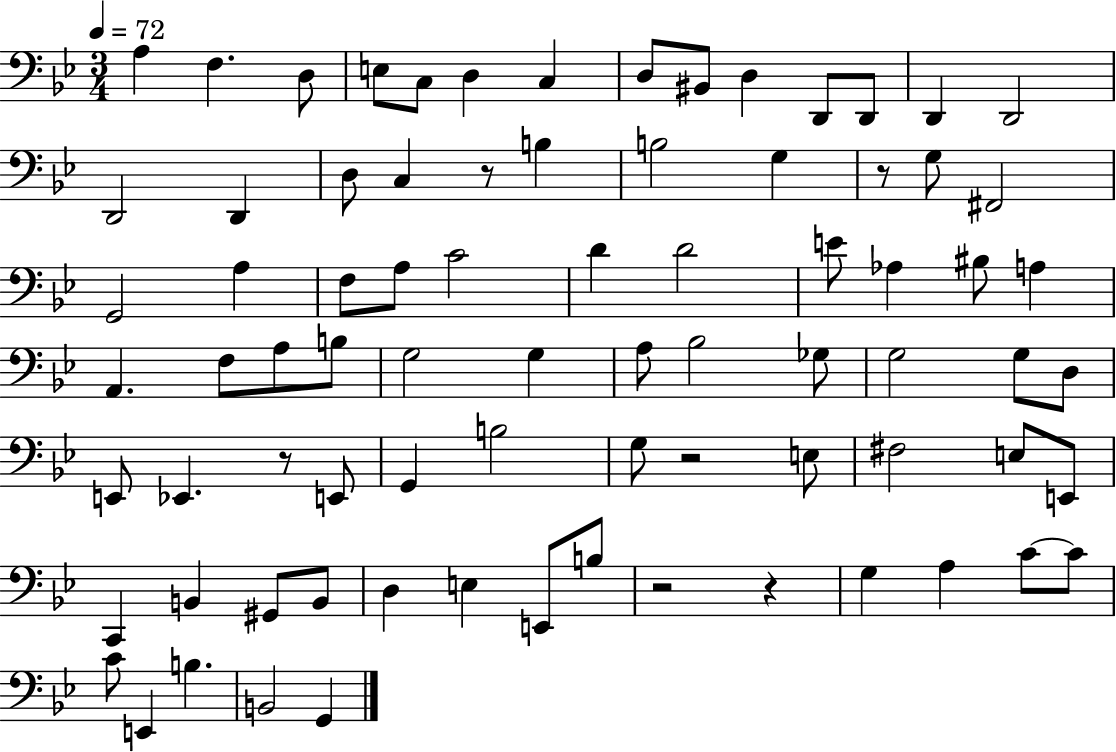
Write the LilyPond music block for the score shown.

{
  \clef bass
  \numericTimeSignature
  \time 3/4
  \key bes \major
  \tempo 4 = 72
  a4 f4. d8 | e8 c8 d4 c4 | d8 bis,8 d4 d,8 d,8 | d,4 d,2 | \break d,2 d,4 | d8 c4 r8 b4 | b2 g4 | r8 g8 fis,2 | \break g,2 a4 | f8 a8 c'2 | d'4 d'2 | e'8 aes4 bis8 a4 | \break a,4. f8 a8 b8 | g2 g4 | a8 bes2 ges8 | g2 g8 d8 | \break e,8 ees,4. r8 e,8 | g,4 b2 | g8 r2 e8 | fis2 e8 e,8 | \break c,4 b,4 gis,8 b,8 | d4 e4 e,8 b8 | r2 r4 | g4 a4 c'8~ c'8 | \break c'8 e,4 b4. | b,2 g,4 | \bar "|."
}